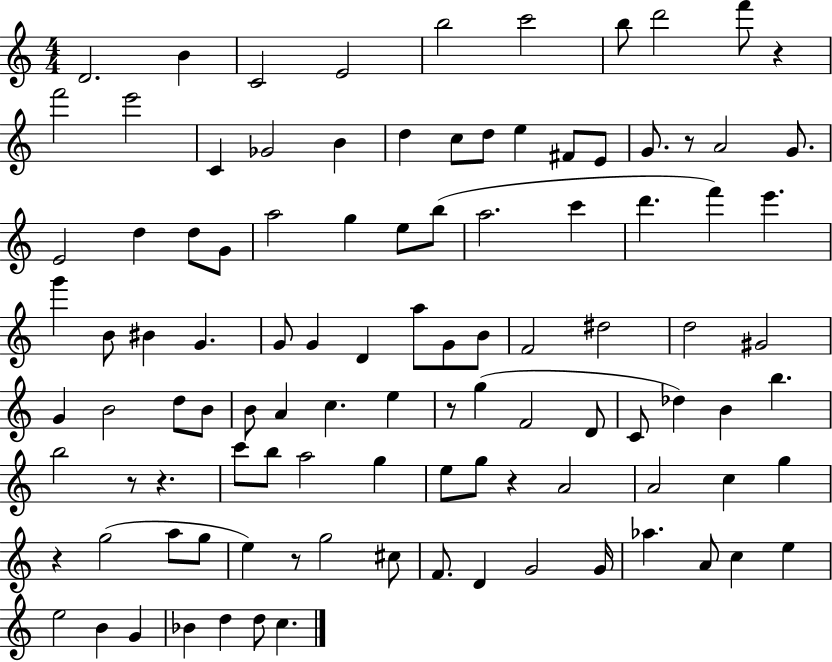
{
  \clef treble
  \numericTimeSignature
  \time 4/4
  \key c \major
  d'2. b'4 | c'2 e'2 | b''2 c'''2 | b''8 d'''2 f'''8 r4 | \break f'''2 e'''2 | c'4 ges'2 b'4 | d''4 c''8 d''8 e''4 fis'8 e'8 | g'8. r8 a'2 g'8. | \break e'2 d''4 d''8 g'8 | a''2 g''4 e''8 b''8( | a''2. c'''4 | d'''4. f'''4) e'''4. | \break g'''4 b'8 bis'4 g'4. | g'8 g'4 d'4 a''8 g'8 b'8 | f'2 dis''2 | d''2 gis'2 | \break g'4 b'2 d''8 b'8 | b'8 a'4 c''4. e''4 | r8 g''4( f'2 d'8 | c'8 des''4) b'4 b''4. | \break b''2 r8 r4. | c'''8 b''8 a''2 g''4 | e''8 g''8 r4 a'2 | a'2 c''4 g''4 | \break r4 g''2( a''8 g''8 | e''4) r8 g''2 cis''8 | f'8. d'4 g'2 g'16 | aes''4. a'8 c''4 e''4 | \break e''2 b'4 g'4 | bes'4 d''4 d''8 c''4. | \bar "|."
}